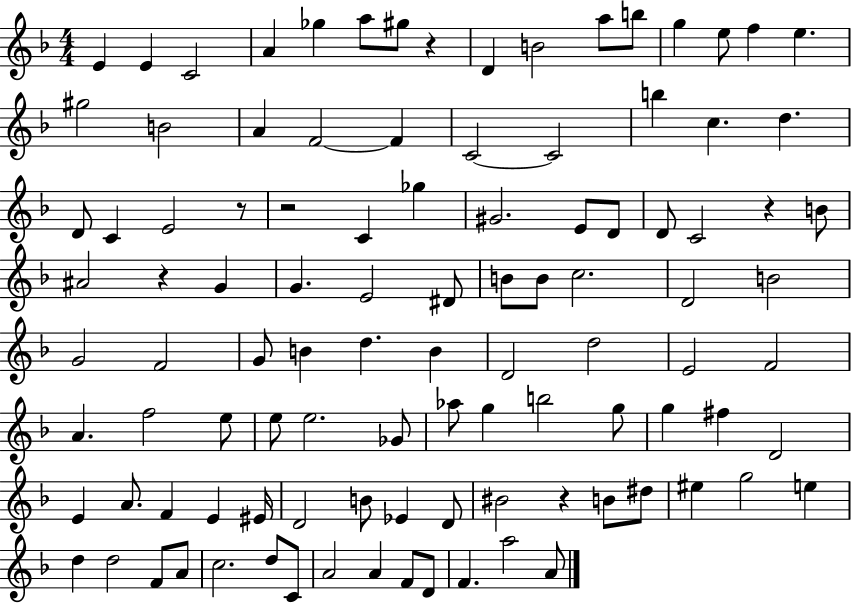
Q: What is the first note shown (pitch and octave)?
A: E4